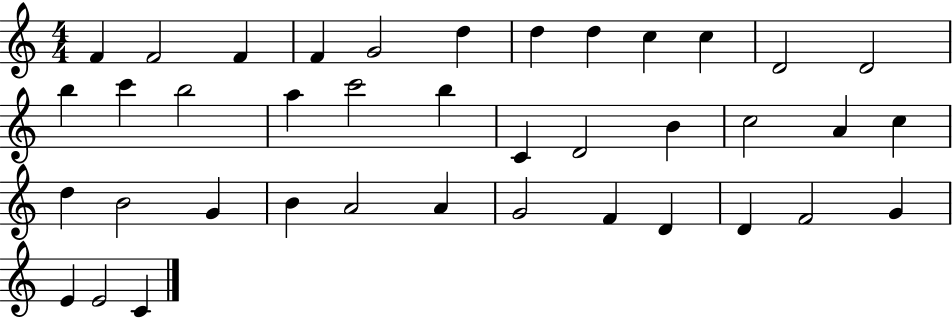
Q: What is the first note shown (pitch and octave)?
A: F4